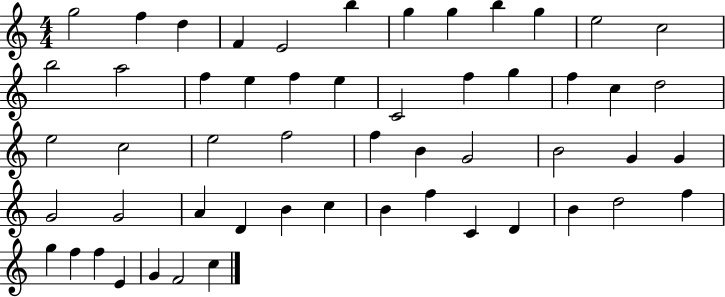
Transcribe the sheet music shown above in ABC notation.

X:1
T:
M:4/4
L:1/8
K:C
g4 f2 d2 | F2 E4 b2 | g2 g2 b2 g2 | e4 c4 |
b4 a4 | f2 e2 f2 e2 | C4 f2 g2 | f2 c2 d4 |
e4 c4 | e4 f4 | f2 B2 G4 | B4 G2 G2 |
G4 G4 | A2 D2 B2 c2 | B2 f2 C2 D2 | B2 d4 f2 |
g2 f2 f2 E2 | G2 F4 c2 |]